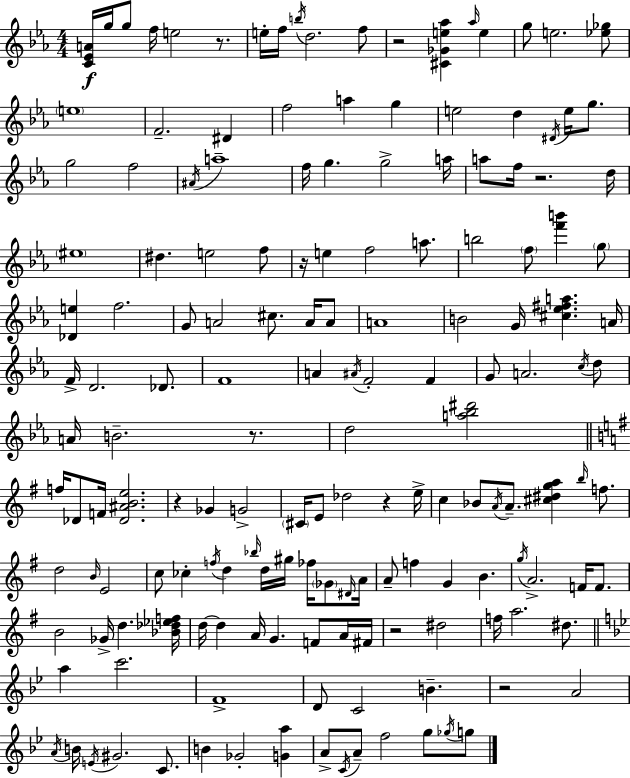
[C4,Eb4,A4]/s G5/s G5/e F5/s E5/h R/e. E5/s F5/s {B5/s} D5/h. F5/e R/h [C#4,Gb4,E5,Ab5]/q {Ab5/s} E5/q G5/e E5/h. [Eb5,Gb5]/e E5/w F4/h. D#4/q F5/h A5/q G5/q E5/h D5/q {D#4/s} E5/s G5/e. G5/h F5/h {A#4/s} A5/w F5/s G5/q. G5/h A5/s A5/e F5/s R/h. D5/s E#5/w D#5/q. E5/h F5/e R/s E5/q F5/h A5/e. B5/h F5/e [F6,B6]/q G5/e [Db4,E5]/q F5/h. G4/e A4/h C#5/e. A4/s A4/e A4/w B4/h G4/s [C#5,Eb5,F#5,A5]/q. A4/s F4/s D4/h. Db4/e. F4/w A4/q {A#4/s} F4/h F4/q G4/e A4/h. {C5/s} D5/e A4/s B4/h. R/e. D5/h [A5,Bb5,D#6]/h F5/s Db4/e F4/s [Db4,A#4,B4,E5]/h. R/q Gb4/q G4/h C#4/s E4/e Db5/h R/q E5/s C5/q Bb4/e {A4/s} A4/e. [C#5,D#5,G5,A5]/q {B5/s} F5/e. D5/h {B4/s} E4/h C5/e Cb5/q {F5/s} D5/q {Bb5/s} D5/s G#5/s Fb5/s Gb4/e {D#4/s} A4/s A4/e F5/q G4/q B4/q. {G5/s} A4/h. F4/s F4/e. B4/h Gb4/s D5/q. [Bb4,Db5,Eb5,F5]/s D5/s D5/q A4/s G4/q. F4/e A4/s F#4/s R/h D#5/h F5/s A5/h. D#5/e. A5/q C6/h. F4/w D4/e C4/h B4/q. R/h A4/h {A4/s} B4/s {E4/s} G#4/h. C4/e. B4/q Gb4/h [G4,A5]/q A4/e {C4/s} A4/e F5/h G5/e {Gb5/s} G5/e